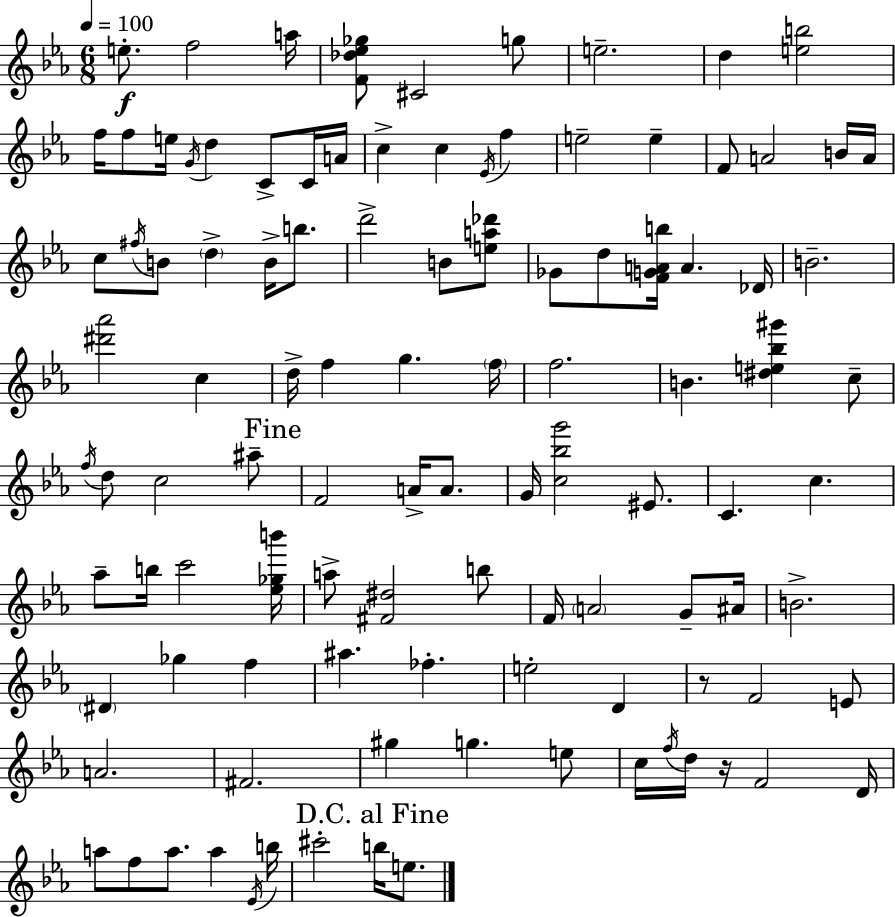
{
  \clef treble
  \numericTimeSignature
  \time 6/8
  \key c \minor
  \tempo 4 = 100
  e''8.-.\f f''2 a''16 | <f' des'' ees'' ges''>8 cis'2 g''8 | e''2.-- | d''4 <e'' b''>2 | \break f''16 f''8 e''16 \acciaccatura { g'16 } d''4 c'8-> c'16 a'16 | c''4-> c''4 \acciaccatura { ees'16 } f''4 | e''2-- e''4-- | f'8 a'2 b'16 a'16 | \break c''8 \acciaccatura { fis''16 } b'8 \parenthesize d''4-> b'16-> b''8. | d'''2-> b'8 <e'' a'' des'''>8 | ges'8 d''8 <f' g' a' b''>16 a'4. des'16 | b'2.-- | \break <dis''' aes'''>2 c''4 | d''16-> f''4 g''4. \parenthesize f''16 | f''2. | b'4. <dis'' e'' bes'' gis'''>4 c''8-- | \break \acciaccatura { f''16 } d''8 c''2 ais''8-- | \once \override Score.RehearsalMark.break-visibility = #begin-of-line-invisible \once \override Score.RehearsalMark.self-alignment-X = #RIGHT \mark "Fine" f'2 a'16-> a'8. | g'16 <c'' bes'' g'''>2 eis'8. | c'4. c''4. | \break aes''8-- b''16 c'''2 <ees'' ges'' b'''>16 | a''8-> <fis' dis''>2 b''8 | f'16 \parenthesize a'2 g'8-- ais'16 | b'2.-> | \break \parenthesize dis'4 ges''4 f''4 | ais''4. fes''4.-. | e''2-. d'4 | r8 f'2 e'8 | \break a'2. | fis'2. | gis''4 g''4. e''8 | c''16 \acciaccatura { f''16 } d''16 r16 f'2 d'16 | \break a''8 f''8 a''8. a''4 \acciaccatura { ees'16 } b''16 | cis'''2-. b''16 e''8. | \once \override Score.RehearsalMark.break-visibility = #begin-of-line-invisible \once \override Score.RehearsalMark.self-alignment-X = #RIGHT \mark "D.C. al Fine" \bar "|."
}